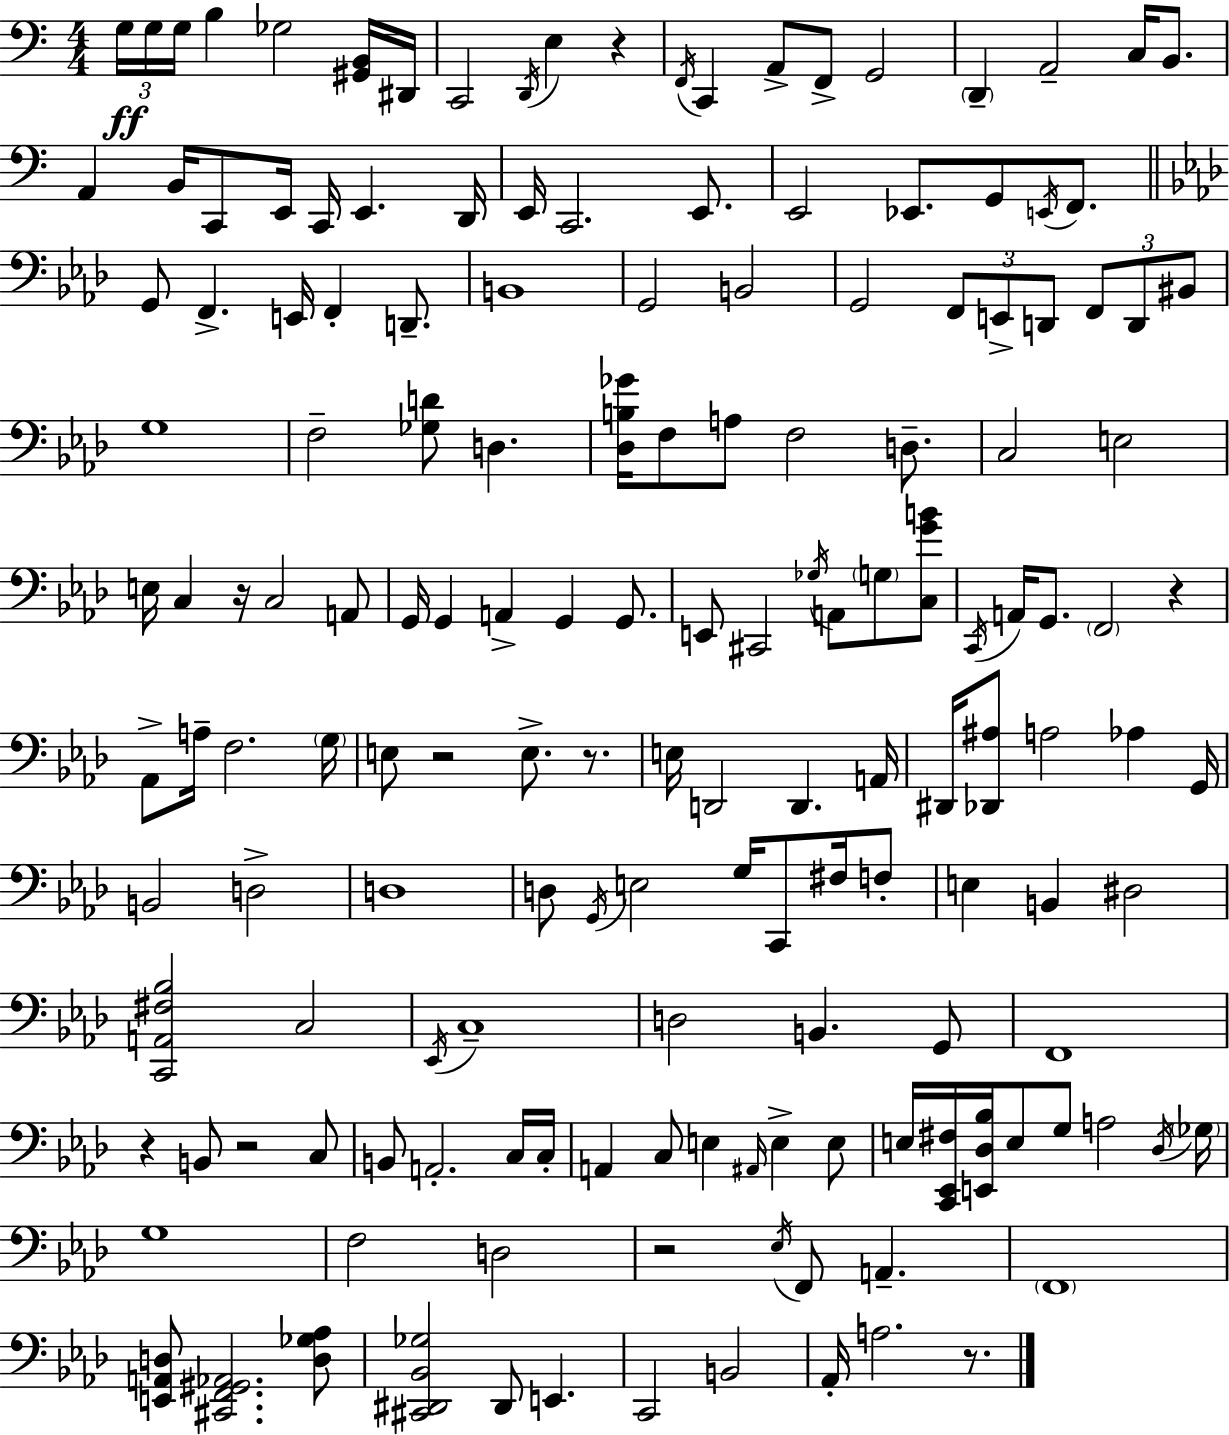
3(G3/s G3/s G3/s) B3/q Gb3/h [G#2,B2]/s D#2/s C2/h {D2/s} E3/q R/q {F2/s} C2/q A2/e F2/e G2/h D2/q A2/h C3/s B2/e. A2/q B2/s C2/e E2/s C2/s E2/q. D2/s E2/s C2/h. E2/e. E2/h Eb2/e. G2/e {E2/s} F2/e. G2/e F2/q. E2/s F2/q D2/e. B2/w G2/h B2/h G2/h 3(F2/e E2/e D2/e) 3(F2/e D2/e B#2/e) G3/w F3/h [Gb3,D4]/e D3/q. [Db3,B3,Gb4]/s F3/e A3/e F3/h D3/e. C3/h E3/h E3/s C3/q R/s C3/h A2/e G2/s G2/q A2/q G2/q G2/e. E2/e C#2/h {Gb3/s} A2/e G3/e [C3,G4,B4]/e {C2/s} A2/s G2/e. F2/h R/q Ab2/e A3/s F3/h. G3/s E3/e R/h E3/e. R/e. E3/s D2/h D2/q. A2/s D#2/s [Db2,A#3]/e A3/h Ab3/q G2/s B2/h D3/h D3/w D3/e {G2/s} E3/h G3/s C2/e F#3/s F3/e E3/q B2/q D#3/h [C2,A2,F#3,Bb3]/h C3/h {Eb2/s} C3/w D3/h B2/q. G2/e F2/w R/q B2/e R/h C3/e B2/e A2/h. C3/s C3/s A2/q C3/e E3/q {A#2/s} E3/q E3/e E3/s [C2,Eb2,F#3]/s [E2,Db3,Bb3]/s E3/e G3/e A3/h {Db3/s} Gb3/s G3/w F3/h D3/h R/h {Eb3/s} F2/e A2/q. F2/w [E2,A2,D3]/e [C#2,F2,G#2,Ab2]/h. [D3,Gb3,Ab3]/e [C#2,D#2,Bb2,Gb3]/h D#2/e E2/q. C2/h B2/h Ab2/s A3/h. R/e.